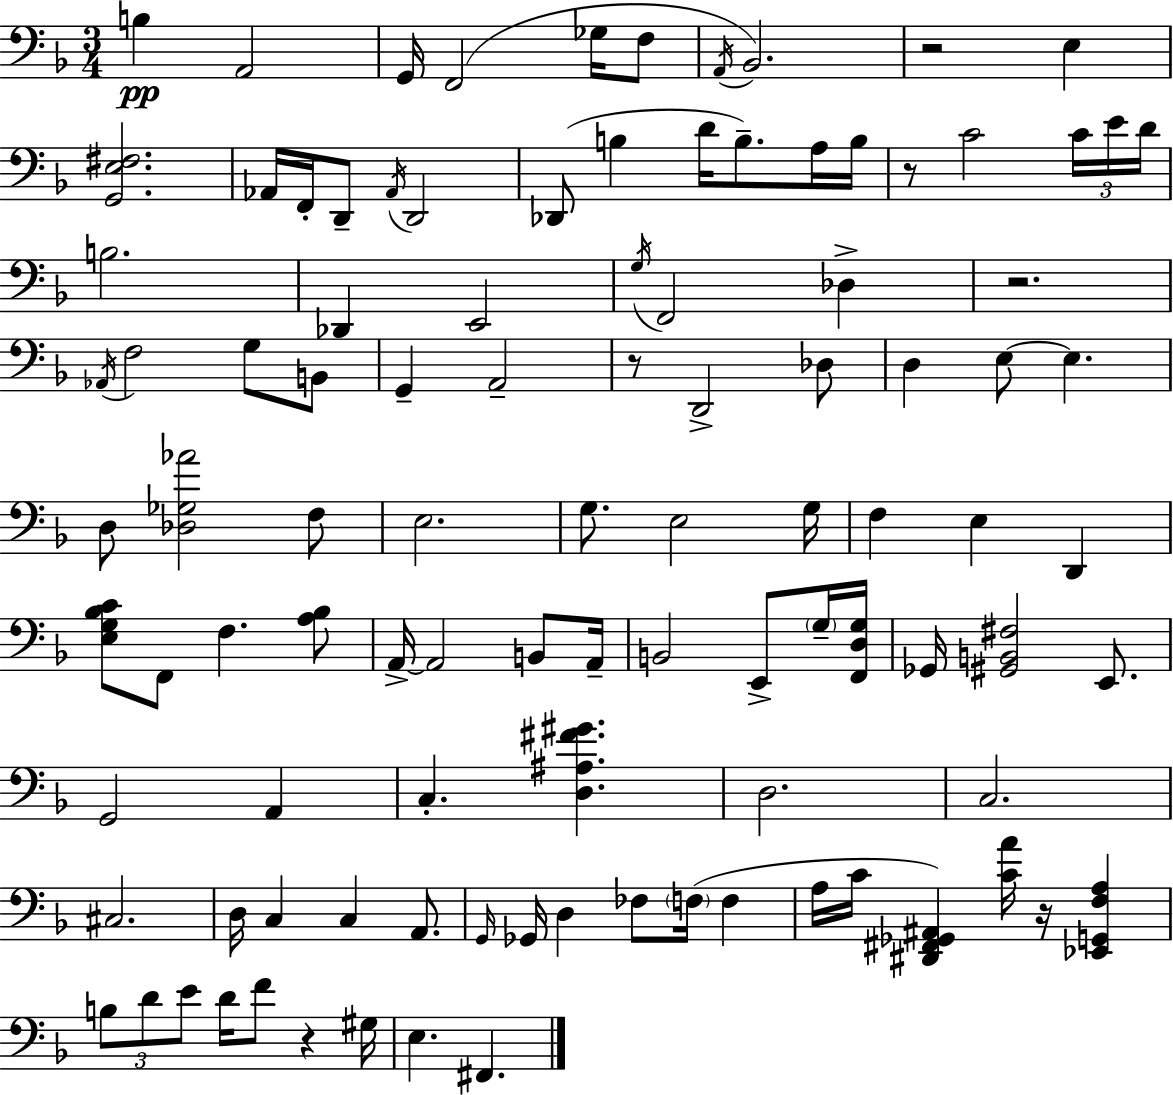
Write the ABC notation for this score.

X:1
T:
M:3/4
L:1/8
K:Dm clef=bass
!pp!=B,2 A,,4 | G,,/2 (F,,4 _G,/2 F, | {/A,,/2} B,,6) | z4 E,2 |
[G,,E,^F,]6 | _A,,/2 .F,,/2 !tenuto!D,, {/_A,,/2} D,,4 | (_D,, =B,2 =D/2 !tenuto!=B,3/2) A,/2 =B,/2 | z C4 (3C/2 E/2 D/2 |
=B,6 | _D,,2 E,,4 | {/G,/2} F,,4 !accent!_D,2 | z6 |
{/_A,,/2} F,4 G, =B,, | !tenuto!G,,2 !tenuto!A,,4 | z !accent!D,,4 _D, | D,2 E,- E,3 |
D, [_D,_G,_A]4 F, | E,6 | G,3/2 E,4 G,/2 | F,2 E,2 D,,2 |
[E,G,B,C] F,, F,3 [A,B,] | !accent!A,,/2- A,,4 =B,, !tenuto!A,,/2 | =B,,4 !accent!E,, !tenuto!G,/2 [F,,D,G,]/2 | _G,,/2 [^G,,=B,,^F,]4 E,,3/2 |
G,,4 A,,2 | .C,3 [D,^A,^F^G]3 | D,6 | C,6 |
^C,6 | D,/2 C,2 C,2 A,,3/2 | {G,,/2} _G,,/2 D,2 _F, (=F,/2 =F,2 | A,/2 C/2 [^D,,^F,,_G,,^A,,]2) [C=A]/2 z/2 [_E,,=G,,=F,=A,]2 |
(3=B, D E D/2 F z2 ^G,/2 | E,3 ^F,,3 |]